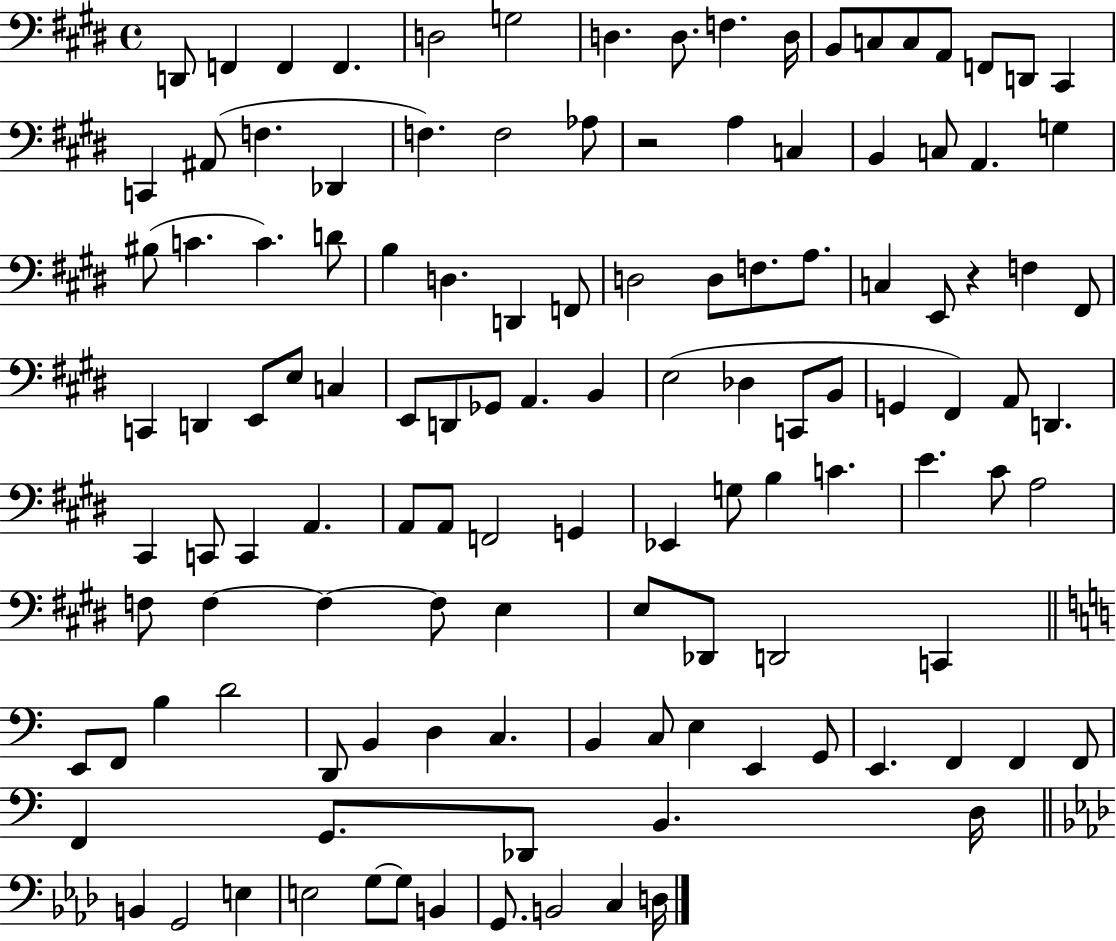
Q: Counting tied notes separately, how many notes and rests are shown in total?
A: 123